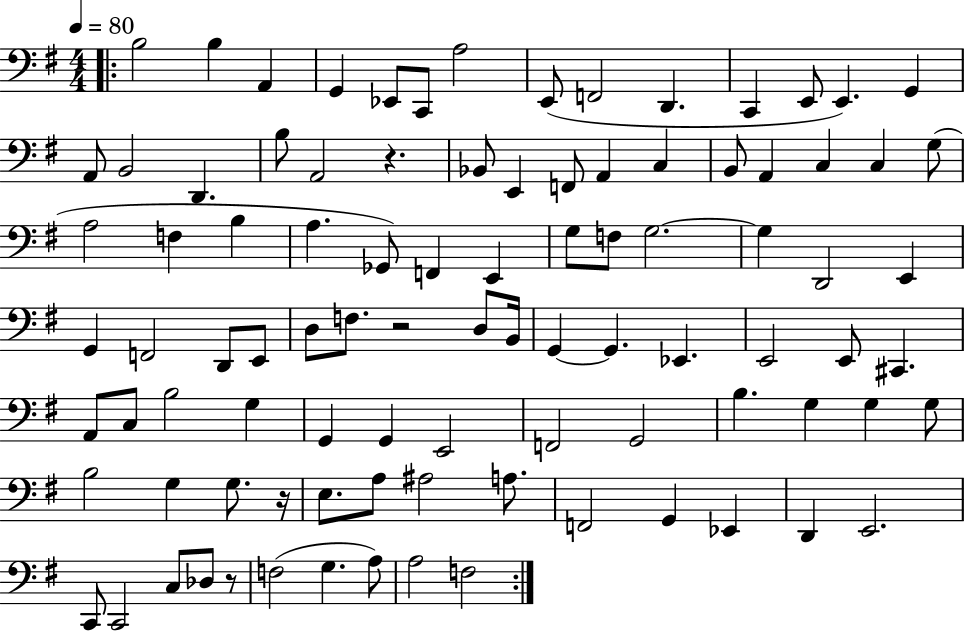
X:1
T:
M:4/4
L:1/8
Q:1/4=80
K:G clef=bass
|: B,4 B,2 A,,2 | G,,2 _E,, C,, A,4 | (E,, =F,,4 D,,3 | C,,2 E,, E,,3) G,,2 |
A,, B,,4 D,,3 | B, A,,4 z3 | _B,, E,,2 =F,, A,,2 C,2 | B,, A,,2 C,2 C,2 (G, |
A,4 =F,2 B,2 | A,3 _G,,) =F,,2 E,,2 | G, =F, G,6- | G,2 D,,4 E,,2 |
G,,2 =F,,4 D,, E,, | D, =F,3/2 z4 D, B,,/2 | G,,2- G,,3 _E,,3 | E,,4 E,, ^C,,3 |
A,, C, B,4 G,2 | G,,2 G,,2 E,,4 | =F,,4 G,,4 | B,3 G,2 G,2 G, |
B,4 G,2 G,3/2 z/2 | E,3/2 A, ^A,4 =A,3/2 | =F,,4 G,,2 _E,,2 | D,,2 E,,6 |
C,, C,,4 C, _D, z | (=F,4 G,3 A,) | A,4 =F,4 :|